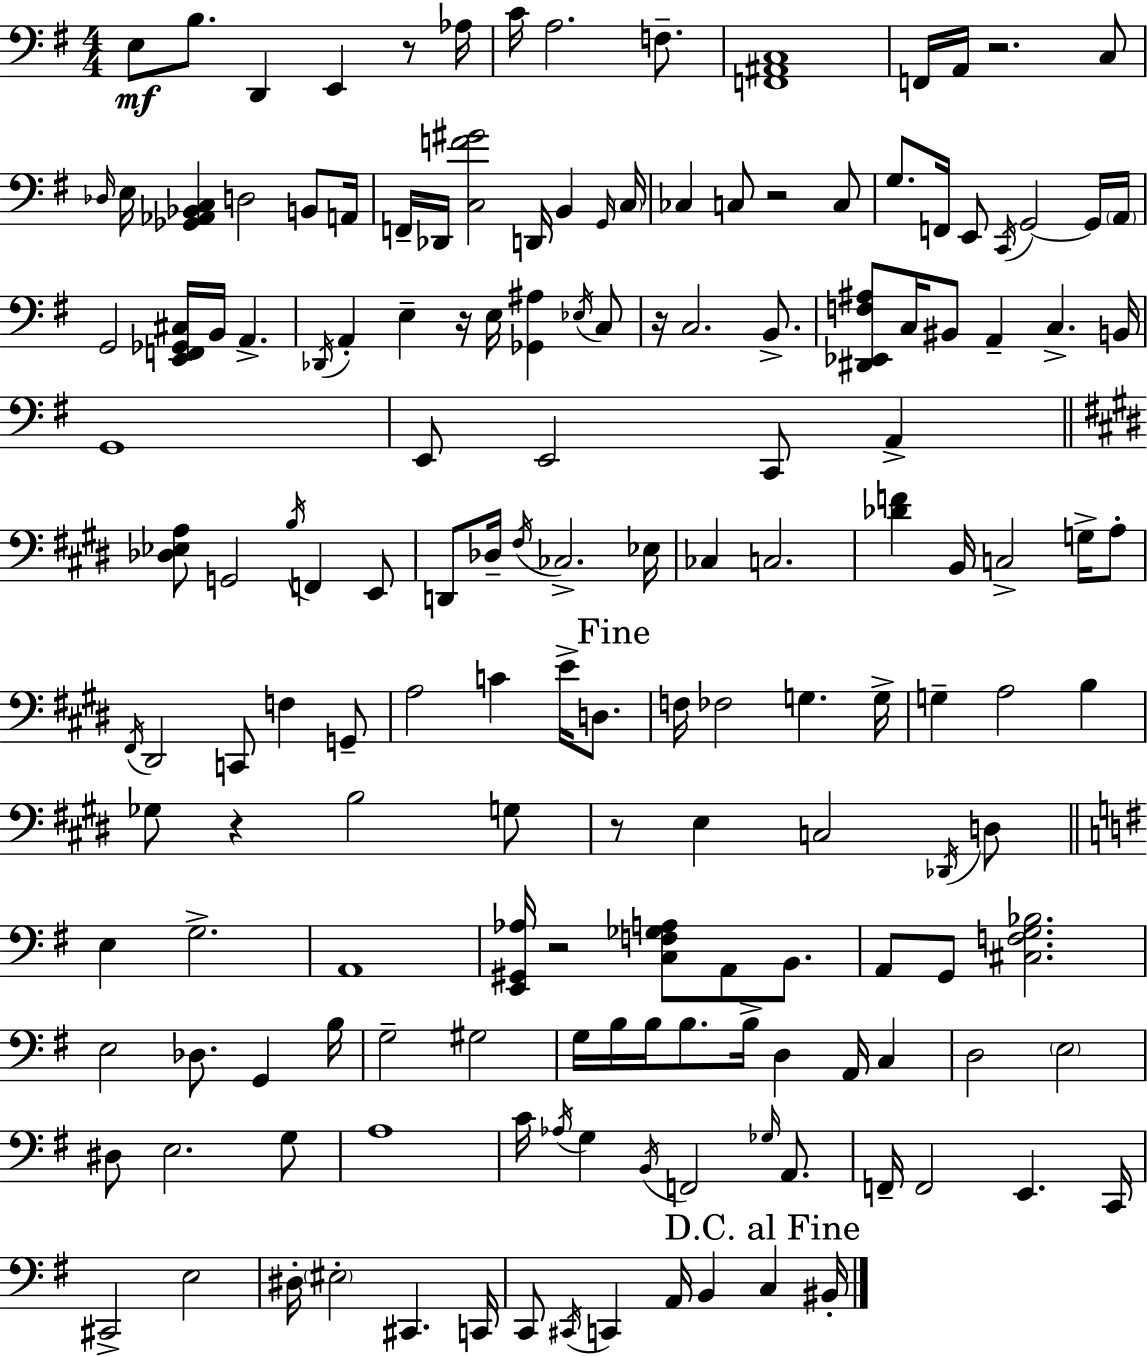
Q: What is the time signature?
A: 4/4